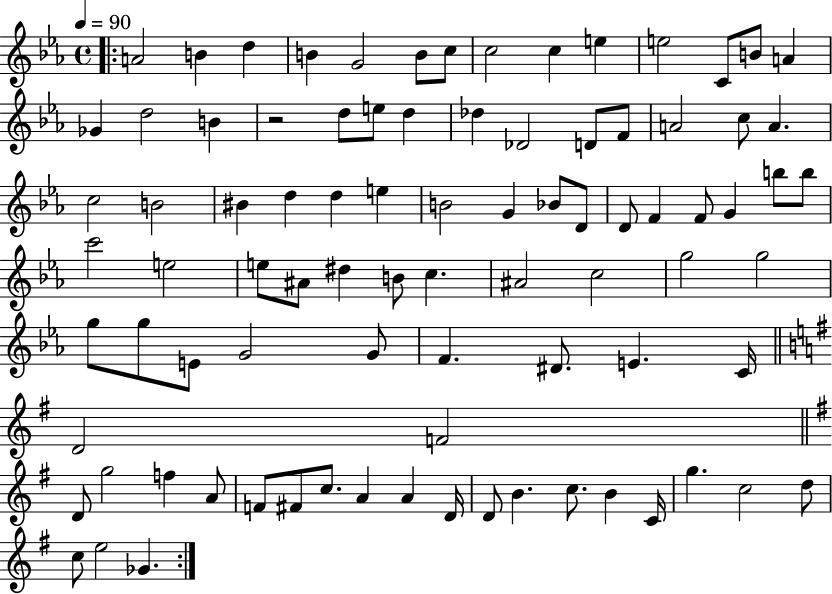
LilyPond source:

{
  \clef treble
  \time 4/4
  \defaultTimeSignature
  \key ees \major
  \tempo 4 = 90
  \repeat volta 2 { \bar ".|:" a'2 b'4 d''4 | b'4 g'2 b'8 c''8 | c''2 c''4 e''4 | e''2 c'8 b'8 a'4 | \break ges'4 d''2 b'4 | r2 d''8 e''8 d''4 | des''4 des'2 d'8 f'8 | a'2 c''8 a'4. | \break c''2 b'2 | bis'4 d''4 d''4 e''4 | b'2 g'4 bes'8 d'8 | d'8 f'4 f'8 g'4 b''8 b''8 | \break c'''2 e''2 | e''8 ais'8 dis''4 b'8 c''4. | ais'2 c''2 | g''2 g''2 | \break g''8 g''8 e'8 g'2 g'8 | f'4. dis'8. e'4. c'16 | \bar "||" \break \key g \major d'2 f'2 | \bar "||" \break \key g \major d'8 g''2 f''4 a'8 | f'8 fis'8 c''8. a'4 a'4 d'16 | d'8 b'4. c''8. b'4 c'16 | g''4. c''2 d''8 | \break c''8 e''2 ges'4. | }
}